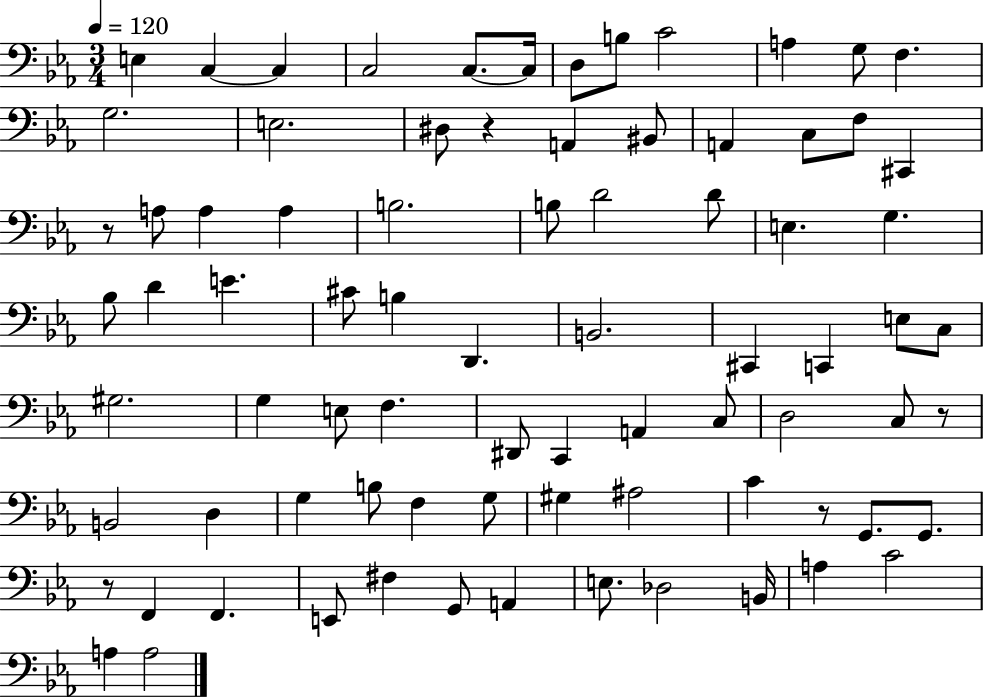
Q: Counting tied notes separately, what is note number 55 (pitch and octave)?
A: B3